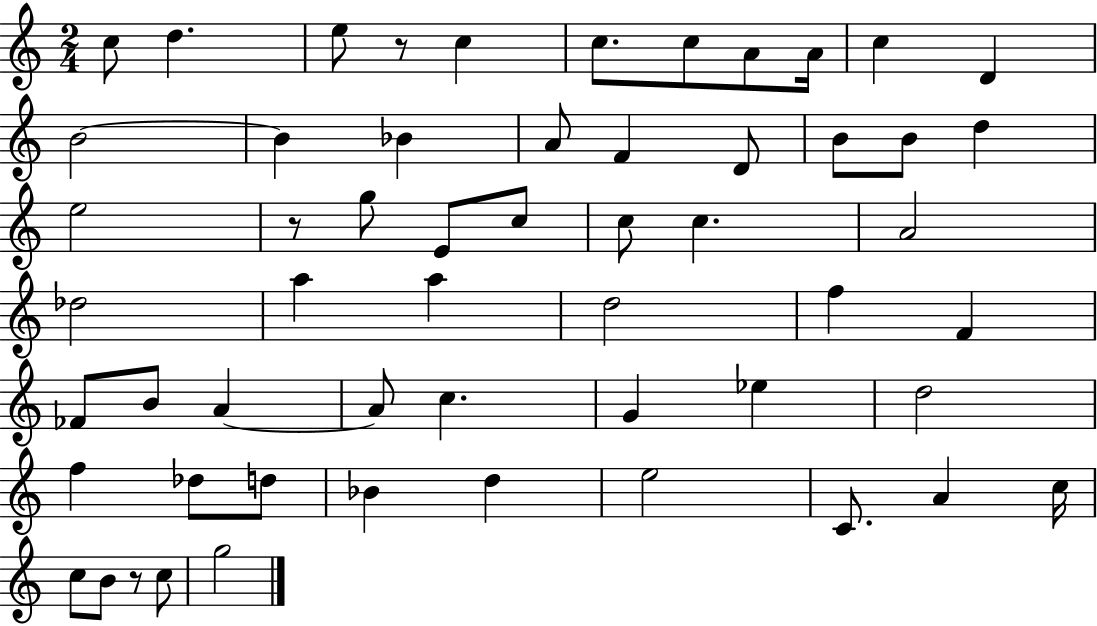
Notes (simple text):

C5/e D5/q. E5/e R/e C5/q C5/e. C5/e A4/e A4/s C5/q D4/q B4/h B4/q Bb4/q A4/e F4/q D4/e B4/e B4/e D5/q E5/h R/e G5/e E4/e C5/e C5/e C5/q. A4/h Db5/h A5/q A5/q D5/h F5/q F4/q Fb4/e B4/e A4/q A4/e C5/q. G4/q Eb5/q D5/h F5/q Db5/e D5/e Bb4/q D5/q E5/h C4/e. A4/q C5/s C5/e B4/e R/e C5/e G5/h